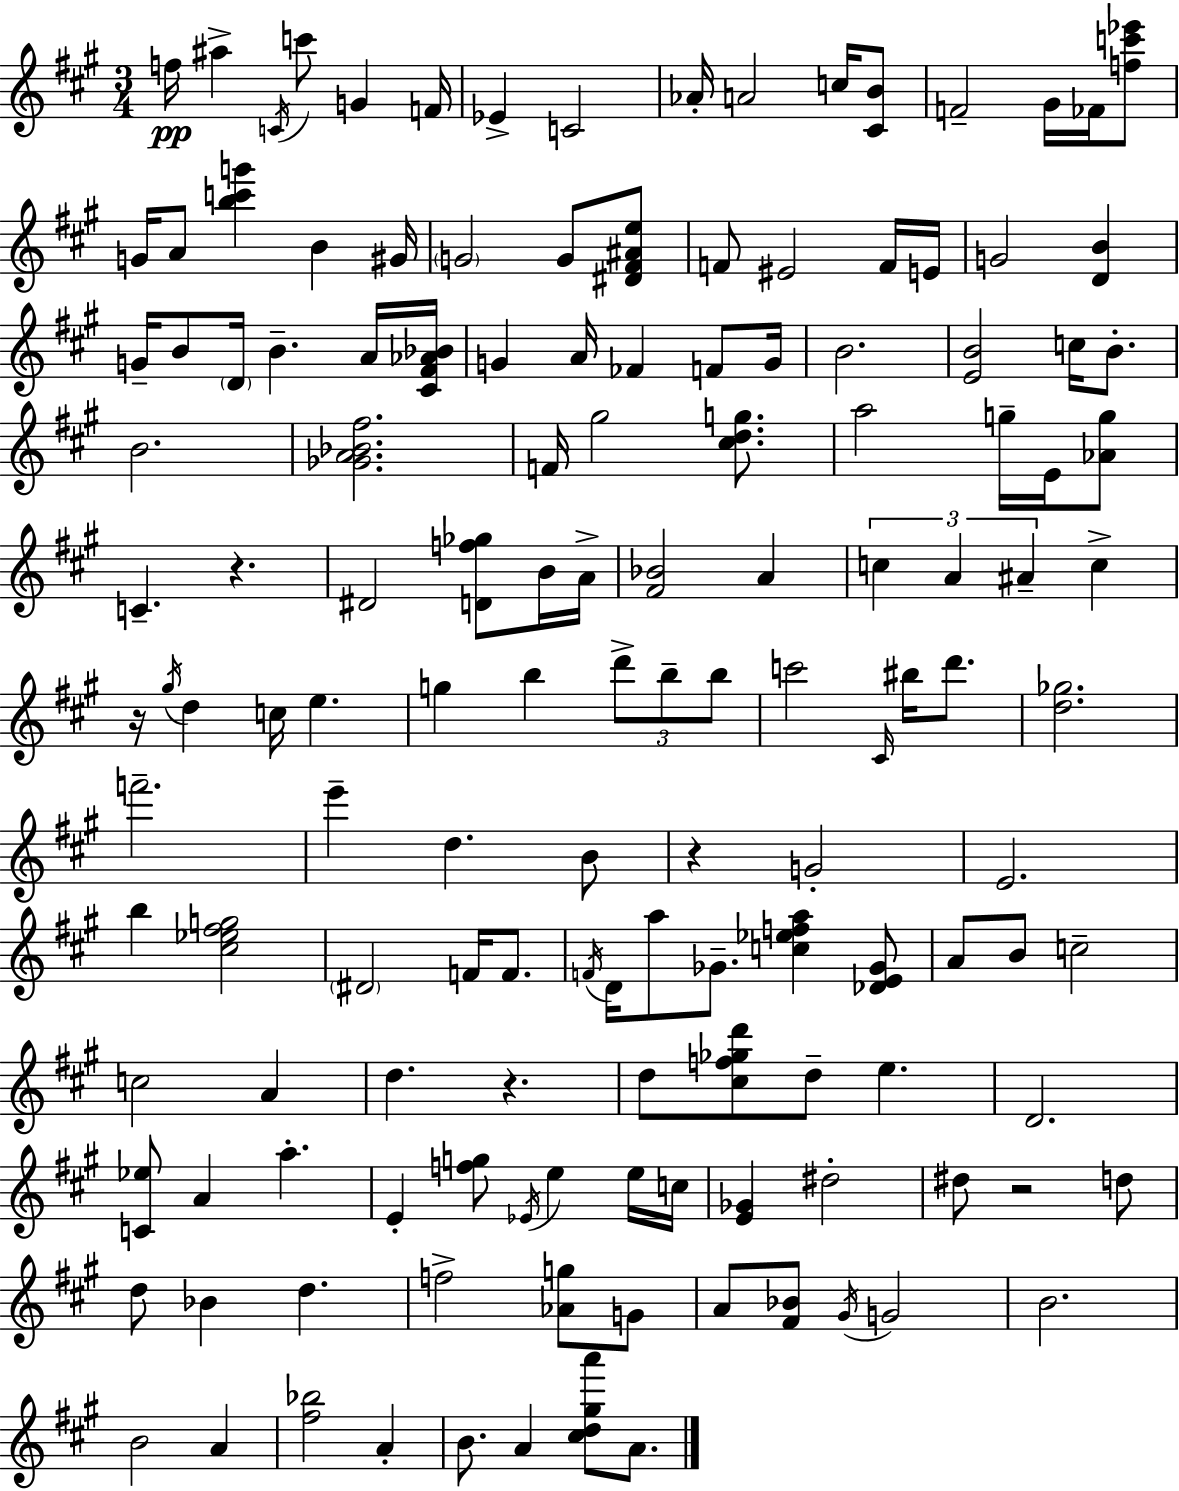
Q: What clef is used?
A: treble